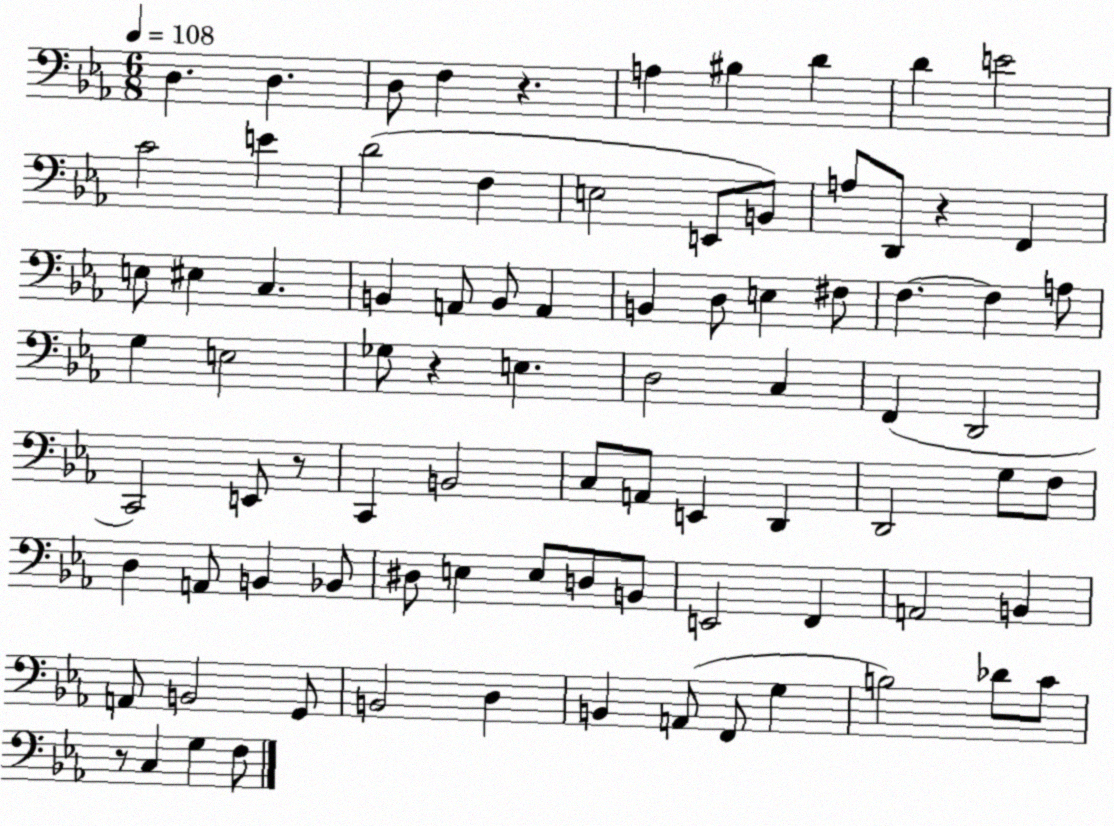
X:1
T:
M:6/8
L:1/8
Q:1/4=108
K:Eb clef=bass
D,3 D,3 | D, F,2 z3 | =A,2 ^B,2 D2 | D2 =E4 |
C4 =E2 | (D4 F,2 | =E,4 =E,, =B,,) | =A, D,, z2 F,,2 |
=E, ^E,2 C,3 | =B,,2 =A,, =B,, =A,,2 | =B,,2 D, =E,2 ^F, | F,3- F,2 =A, |
G,2 =E,4 | _G, z2 =E,3 | D,4 C,2 | (F,,2 D,,4 |
C,,4) =E,, z | C,,2 =B,,4 | C, =A,, =E,,2 D,,2 | D,,4 G, F, |
D,2 =A,, =B,,2 _B,, | ^D, =E,2 =E, =D, =B,, | =E,,4 F,,2 | =A,,4 =B,,2 |
=A,, =B,,4 G,, | =B,,4 D,2 | =B,,2 (=A,, F,, G,2 | =B,4) _D C |
z C,2 G,2 F, |]